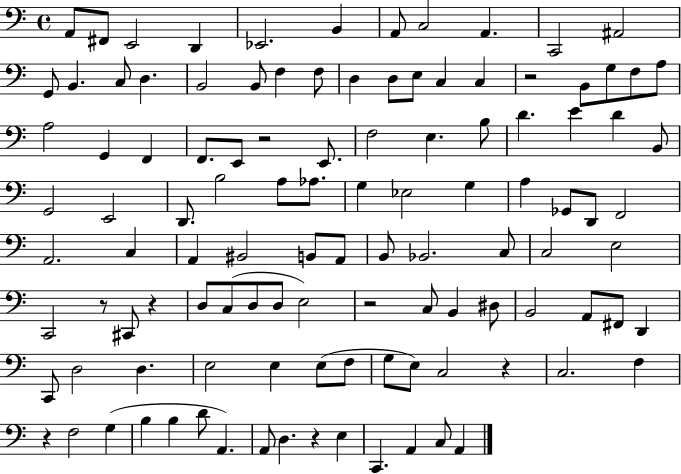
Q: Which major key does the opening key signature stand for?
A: C major